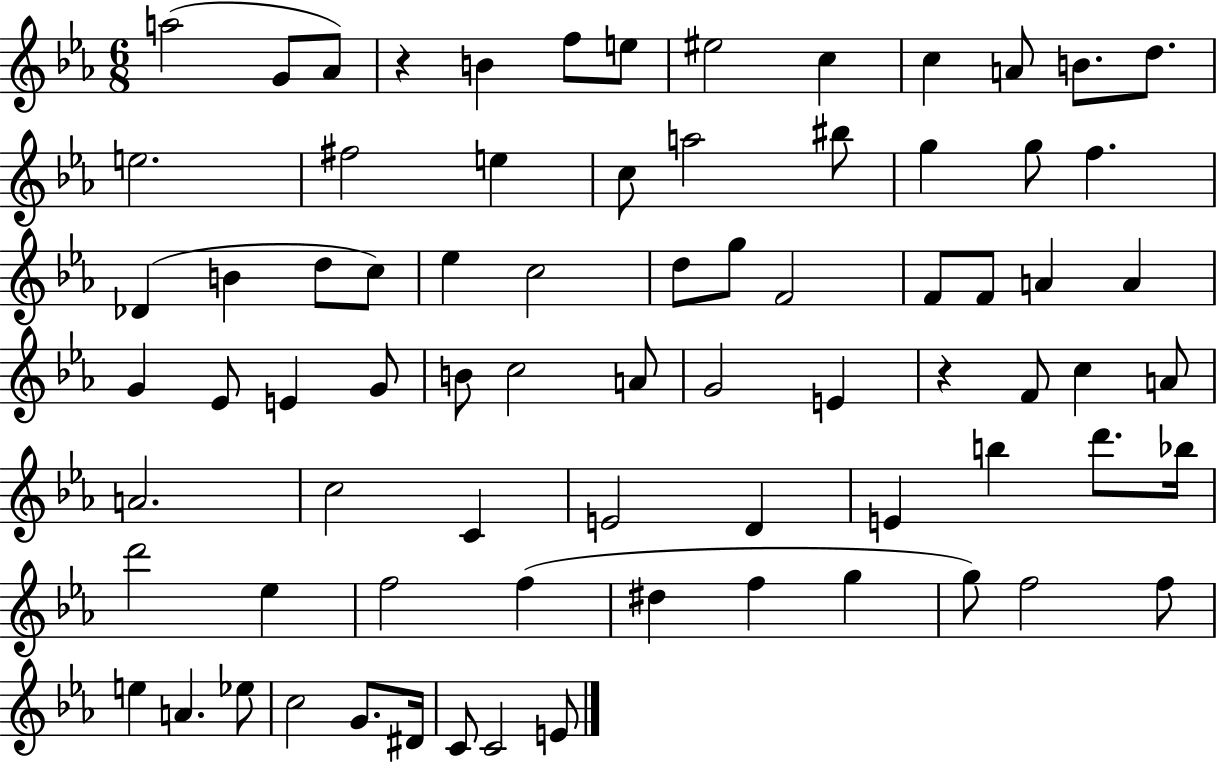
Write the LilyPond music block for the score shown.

{
  \clef treble
  \numericTimeSignature
  \time 6/8
  \key ees \major
  a''2( g'8 aes'8) | r4 b'4 f''8 e''8 | eis''2 c''4 | c''4 a'8 b'8. d''8. | \break e''2. | fis''2 e''4 | c''8 a''2 bis''8 | g''4 g''8 f''4. | \break des'4( b'4 d''8 c''8) | ees''4 c''2 | d''8 g''8 f'2 | f'8 f'8 a'4 a'4 | \break g'4 ees'8 e'4 g'8 | b'8 c''2 a'8 | g'2 e'4 | r4 f'8 c''4 a'8 | \break a'2. | c''2 c'4 | e'2 d'4 | e'4 b''4 d'''8. bes''16 | \break d'''2 ees''4 | f''2 f''4( | dis''4 f''4 g''4 | g''8) f''2 f''8 | \break e''4 a'4. ees''8 | c''2 g'8. dis'16 | c'8 c'2 e'8 | \bar "|."
}